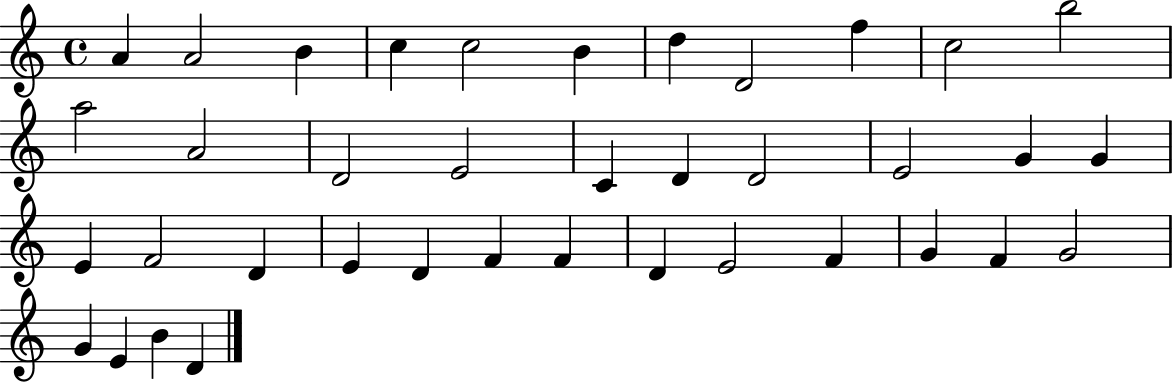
X:1
T:
M:C
L:1/8
K:C
A2 A4 B2 | c2 c4 B2 | d2 D4 f2 | c4 b4 |
a4 A4 | D4 E4 | C2 D2 D4 | E4 G2 G2 |
E2 F4 D2 | E2 D2 F2 F2 | D2 E4 F2 | G2 F2 G4 |
G2 E2 B2 D2 |]